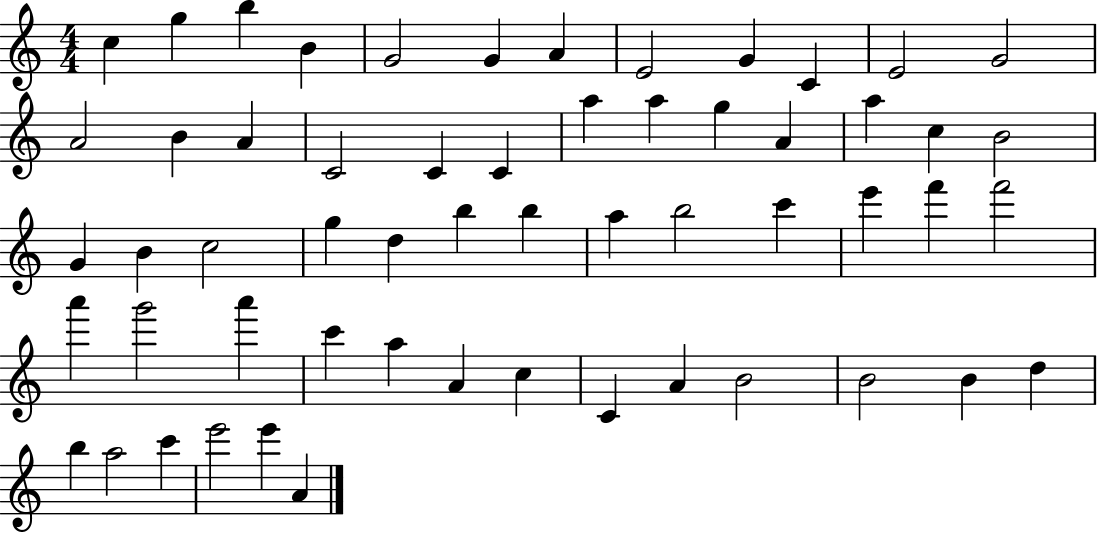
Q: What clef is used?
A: treble